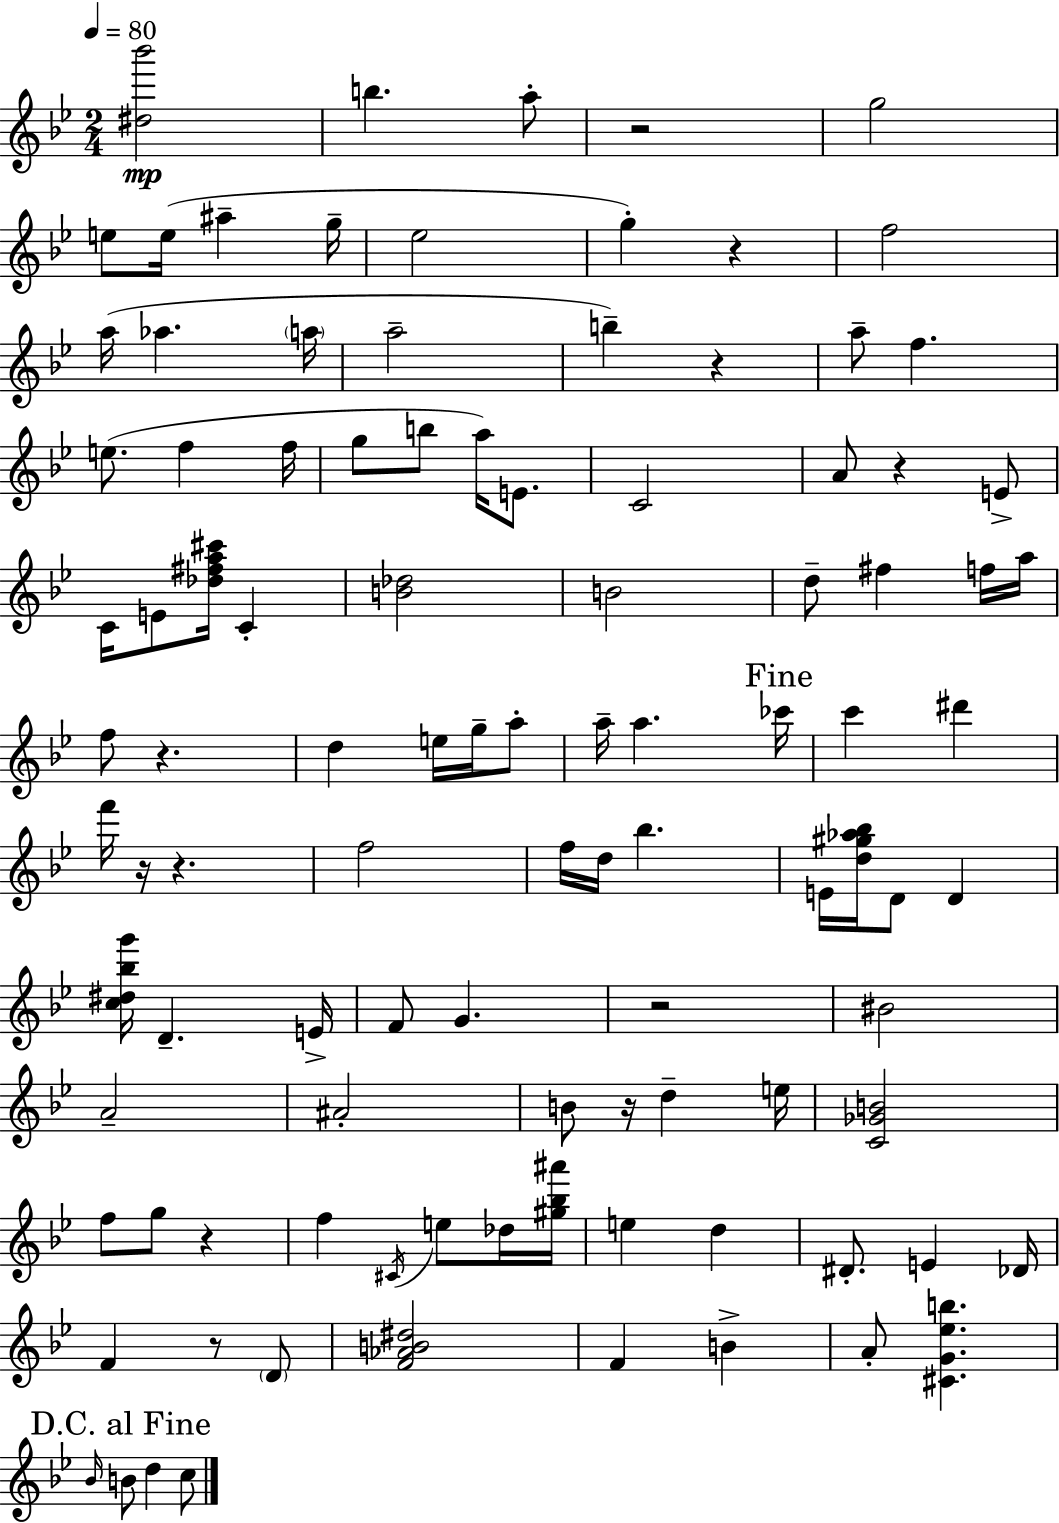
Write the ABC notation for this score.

X:1
T:
M:2/4
L:1/8
Q:1/4=80
K:Gm
!mp![^db']4 | =b3 .a | z4 | g4 |
=e (=e/2 !tenuto!^a2 !tenuto!g/2 | e4 | .g2) z2 | f4 |
(a/2 _a3 =a/2 | !tenuto!a4 | !tenuto!=b2) z2 | !tenuto!a f3 |
(=e3/2 f2 f/2 | g =b a/2) =E3/2 | C4 | A z2 !accent!=E |
C/2 =E [_d^fa^c']/2 .=C2 | [=B_d]4 | =B4 | !tenuto!d ^f2 =f/2 a/2 |
f z3 | d2 =e/2 !tenuto!g/2 .a | !tenuto!a/2 a3 _c'/2 "^Fine"| c'2 ^d'2 |
f'/2 z/2 z3 | f4 | f/2 d/2 b3 | =E/2 [d^g_ab]/2 D D2 |
[c^dbg']/2 !tenuto!=D3 !accent!=E/2 | F G3 | z4 | ^B4 |
!tenuto!A4 | .^A4 | =B z/2 !tenuto!d2 =e/2 | [C_G=B]4 |
f g z2 | f2 {/^C/2} =e _d/2 [^gb^a']/2 | =e2 d2 | .^D3/2 =E2 _D/2 |
F2 z D | [F_A=B^d]4 | F2 !accent!=B2 | .A [^CGe=b]3 |
{B/2} =B d2 c "^D.C. al Fine"|]